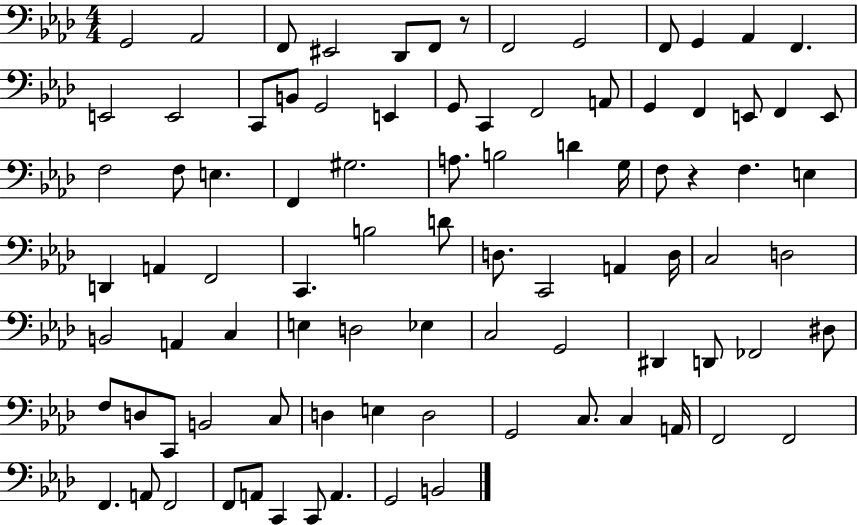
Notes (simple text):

G2/h Ab2/h F2/e E#2/h Db2/e F2/e R/e F2/h G2/h F2/e G2/q Ab2/q F2/q. E2/h E2/h C2/e B2/e G2/h E2/q G2/e C2/q F2/h A2/e G2/q F2/q E2/e F2/q E2/e F3/h F3/e E3/q. F2/q G#3/h. A3/e. B3/h D4/q G3/s F3/e R/q F3/q. E3/q D2/q A2/q F2/h C2/q. B3/h D4/e D3/e. C2/h A2/q D3/s C3/h D3/h B2/h A2/q C3/q E3/q D3/h Eb3/q C3/h G2/h D#2/q D2/e Fb2/h D#3/e F3/e D3/e C2/e B2/h C3/e D3/q E3/q D3/h G2/h C3/e. C3/q A2/s F2/h F2/h F2/q. A2/e F2/h F2/e A2/e C2/q C2/e A2/q. G2/h B2/h